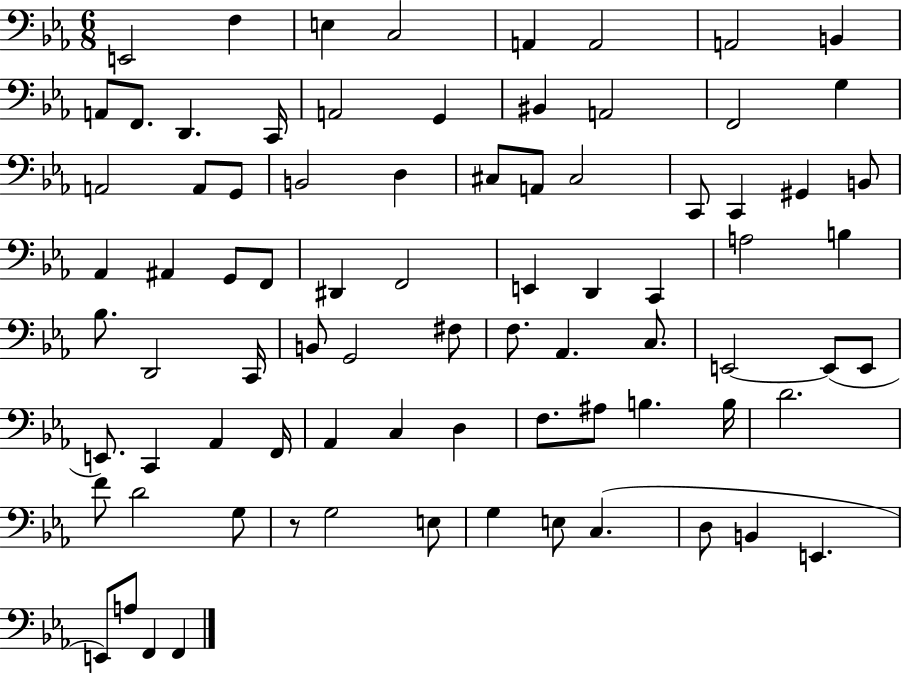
X:1
T:
M:6/8
L:1/8
K:Eb clef=bass
=E,,4 F,2 | =E,2 C,4 | =A,,2 =A,,4 | =A,,4 =B,,2 |
=A,, F,,3/2 D,,3 C,,/2 | =A,,4 G,,2 | ^B,,2 =A,,4 | F,,4 G,2 |
=A,,4 =A,, G,, | =B,,4 D,2 | ^C, =A,, ^C,4 | C,, C,,2 ^G,,2 =B,, |
A,,2 ^A,,2 G,, F,, | ^D,,2 F,,4 | =E,,2 D,,2 C,,2 | =A,4 =B,2 |
B,3/2 D,,4 C,,/2 | =B,, G,,4 ^F, | F,3/2 A,,3 C,3/2 | =E,,4- (=E,, =E,, |
=E,,3/2) C,,2 A,,2 F,,/2 | A,,2 C,2 D,2 | F,3/2 ^A, =B,3 =B,/2 | D6 |
F D4 G, | z G,4 =E, | G,2 =E, (C,3 | D, =B,,2 =E,,3 |
=E,,) =A, F,,2 F,,2 |]